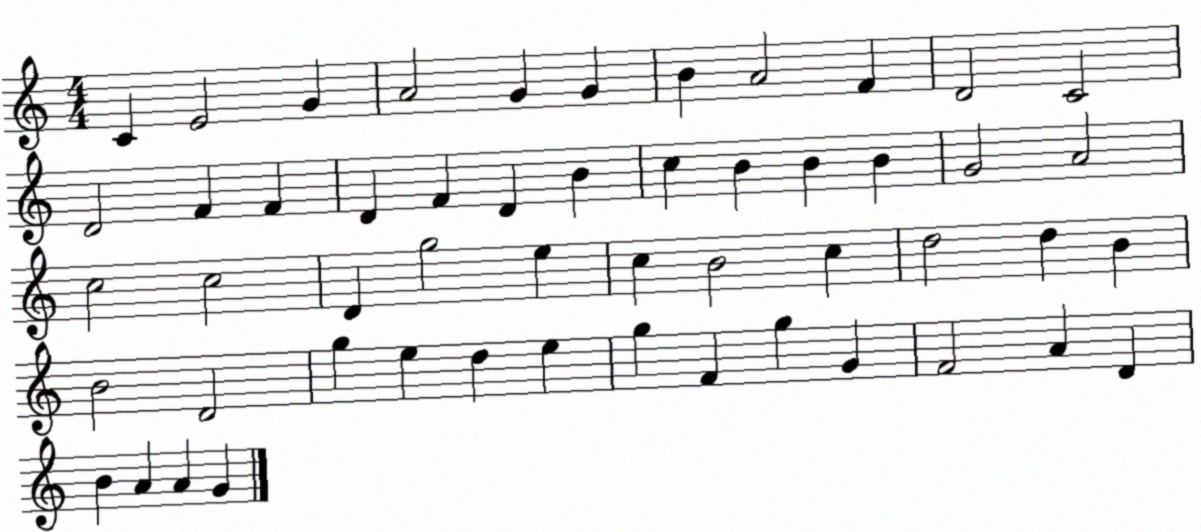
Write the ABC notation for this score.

X:1
T:
M:4/4
L:1/8
K:C
C2 E4 G2 | A4 G2 G2 | B2 A4 F2 | D4 C4 |
D4 F2 F2 | D2 F2 D2 B2 | c2 B2 B2 B2 | G4 A4 |
c4 c4 | D2 g4 e2 | c2 B4 c2 | d4 d2 B2 |
B4 D4 | g2 e2 d2 e2 | g2 F2 g2 G2 | F4 A2 D2 |
B2 A2 A2 G2 |]